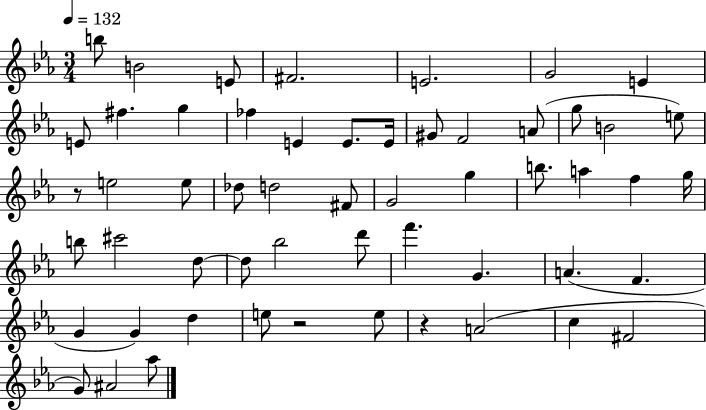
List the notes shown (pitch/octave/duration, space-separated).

B5/e B4/h E4/e F#4/h. E4/h. G4/h E4/q E4/e F#5/q. G5/q Fb5/q E4/q E4/e. E4/s G#4/e F4/h A4/e G5/e B4/h E5/e R/e E5/h E5/e Db5/e D5/h F#4/e G4/h G5/q B5/e. A5/q F5/q G5/s B5/e C#6/h D5/e D5/e Bb5/h D6/e F6/q. G4/q. A4/q. F4/q. G4/q G4/q D5/q E5/e R/h E5/e R/q A4/h C5/q F#4/h G4/e A#4/h Ab5/e